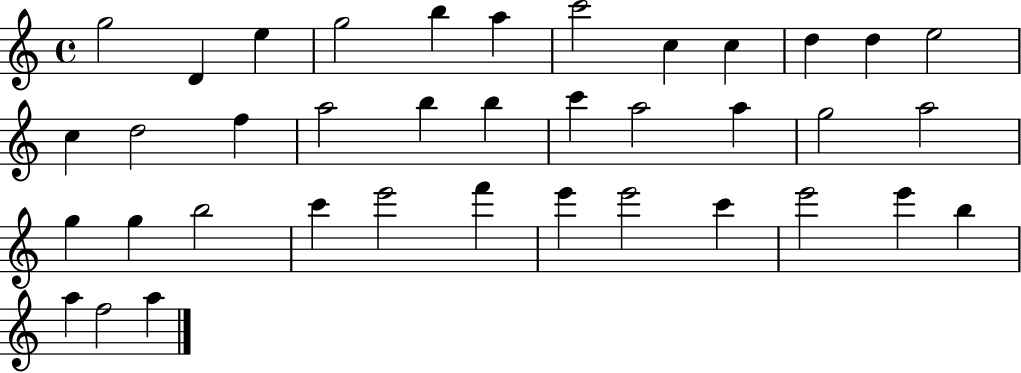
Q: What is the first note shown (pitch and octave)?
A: G5